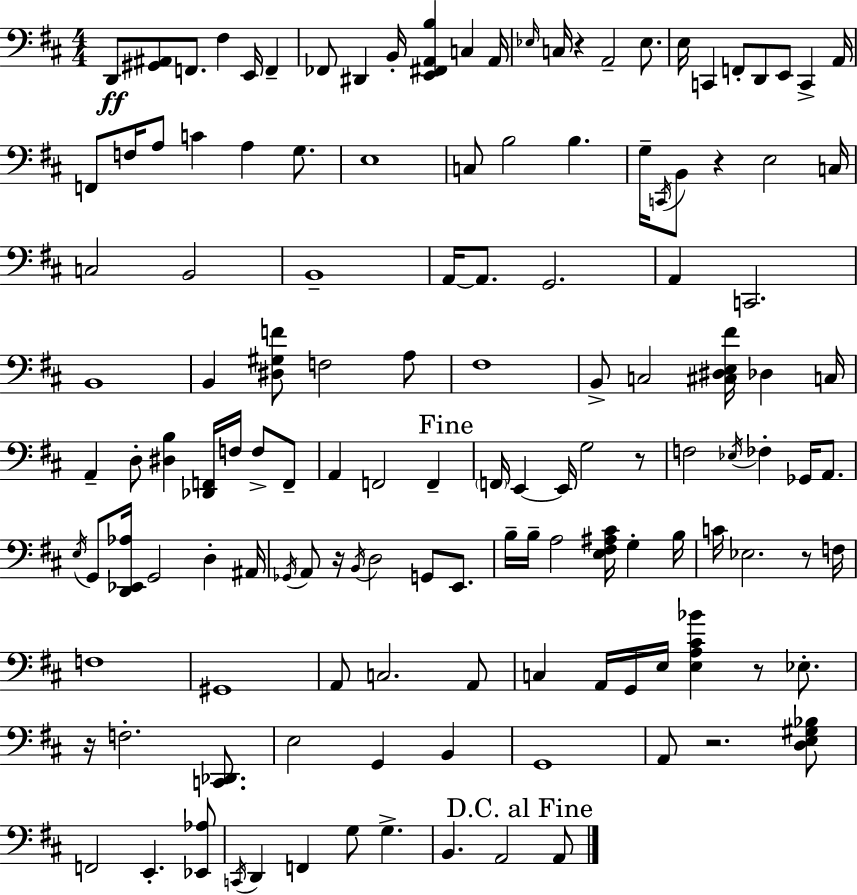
D2/e [G#2,A#2]/e F2/e. F#3/q E2/s F2/q Fb2/e D#2/q B2/s [E2,F#2,A2,B3]/q C3/q A2/s {Eb3/s} C3/s R/q A2/h Eb3/e. E3/s C2/q F2/e D2/e E2/e C2/q A2/s F2/e F3/s A3/e C4/q A3/q G3/e. E3/w C3/e B3/h B3/q. G3/s {C2/s} B2/e R/q E3/h C3/s C3/h B2/h B2/w A2/s A2/e. G2/h. A2/q C2/h. B2/w B2/q [D#3,G#3,F4]/e F3/h A3/e F#3/w B2/e C3/h [C#3,D#3,E3,F#4]/s Db3/q C3/s A2/q D3/e [D#3,B3]/q [Db2,F2]/s F3/s F3/e F2/e A2/q F2/h F2/q F2/s E2/q E2/s G3/h R/e F3/h {Eb3/s} Fb3/q Gb2/s A2/e. {E3/s} G2/e [D2,Eb2,Ab3]/s G2/h D3/q A#2/s {Gb2/s} A2/e R/s {B2/s} D3/h G2/e E2/e. B3/s B3/s A3/h [E3,F#3,A#3,C#4]/s G3/q B3/s C4/s Eb3/h. R/e F3/s F3/w G#2/w A2/e C3/h. A2/e C3/q A2/s G2/s E3/s [E3,A3,C#4,Bb4]/q R/e Eb3/e. R/s F3/h. [C2,Db2]/e. E3/h G2/q B2/q G2/w A2/e R/h. [D3,E3,G#3,Bb3]/e F2/h E2/q. [Eb2,Ab3]/e {C2/s} D2/q F2/q G3/e G3/q. B2/q. A2/h A2/e